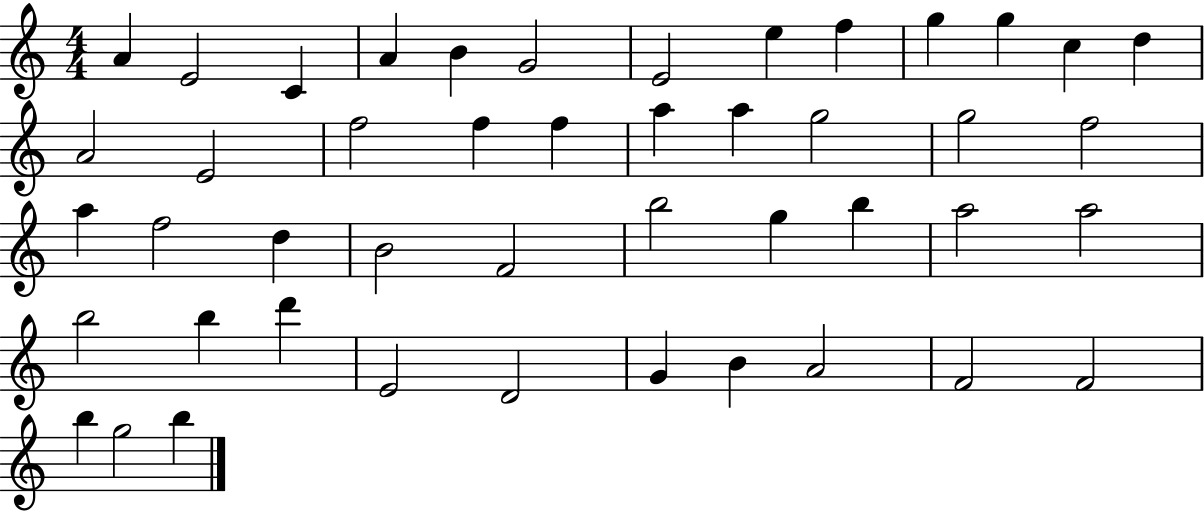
X:1
T:
M:4/4
L:1/8
K:C
A2 E4 C2 | A2 B2 G4 | E4 e2 f2 | g2 g2 c2 d2 |
A4 E4 | f4 f2 f2 | a2 a2 g4 | g4 f4 |
a2 f4 d2 | B4 F4 | b4 g2 b2 | a4 a4 |
b4 b2 d'2 | E4 D4 | G2 B2 A4 | F4 F4 |
b2 g4 b2 |]